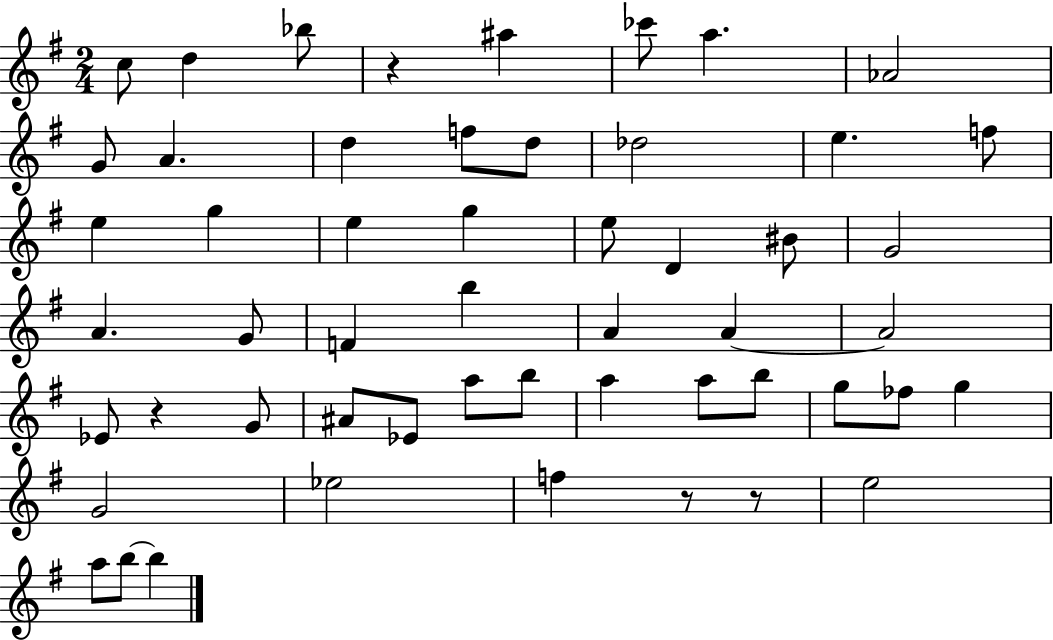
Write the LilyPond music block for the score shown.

{
  \clef treble
  \numericTimeSignature
  \time 2/4
  \key g \major
  c''8 d''4 bes''8 | r4 ais''4 | ces'''8 a''4. | aes'2 | \break g'8 a'4. | d''4 f''8 d''8 | des''2 | e''4. f''8 | \break e''4 g''4 | e''4 g''4 | e''8 d'4 bis'8 | g'2 | \break a'4. g'8 | f'4 b''4 | a'4 a'4~ | a'2 | \break ees'8 r4 g'8 | ais'8 ees'8 a''8 b''8 | a''4 a''8 b''8 | g''8 fes''8 g''4 | \break g'2 | ees''2 | f''4 r8 r8 | e''2 | \break a''8 b''8~ b''4 | \bar "|."
}